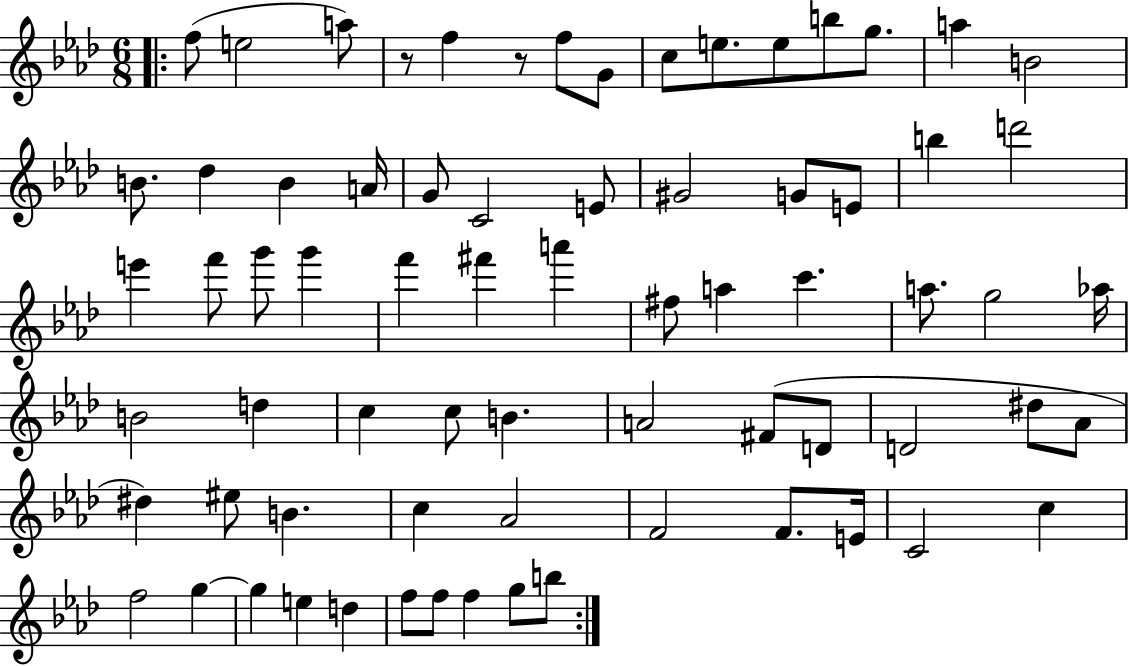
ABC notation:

X:1
T:
M:6/8
L:1/8
K:Ab
|: (f =e4 =a) | z f2 z f G | c =e3/2 =e =b g3/2 | =a2 =B4 |
=B3/2 d2 =B2 =A/2 | G C4 =E | ^G4 =G =E | =b2 =d'4 |
=e'2 f' g' g'2 | f'2 ^f'2 =a'2 | ^f =a2 c'3 | =a3/2 g4 _a/2 |
=B4 =d2 | c2 c =B3 | =A4 (^F =D | =D4 ^d A |
^d2) ^e =B3 | c2 A4 | F4 F3/2 =E/2 | C4 c2 |
f4 g2- | g2 =e2 =d2 | f f f2 g =b :|